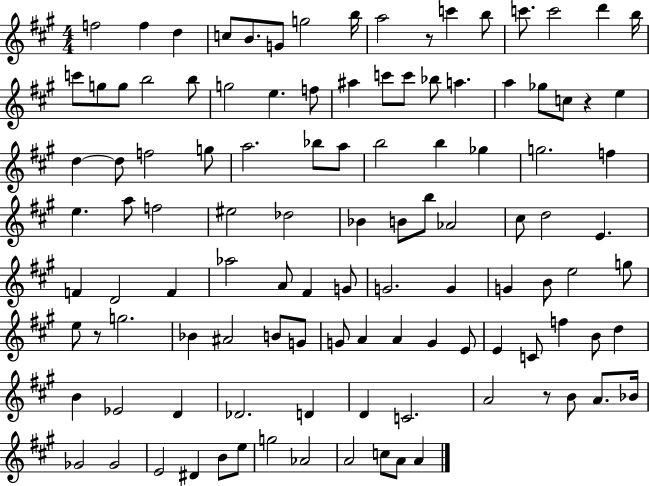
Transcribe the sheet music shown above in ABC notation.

X:1
T:
M:4/4
L:1/8
K:A
=f4 =f2 d2 | =c B3/2 =G =g4 b/2 | a4 z =c'2 b | =c'3/2 =c'4 d'2 b/2 |
=c' =g =g b4 b | =g4 e3 =f | ^a2 =c' =c' _b =a3 | a2 _g =c z2 e2 |
d2- d =f4 =g | a6 _b a | b4 b2 _g2 | =g6 =f2 |
e3 a =f4 | ^e4 _d4 | _B2 =B =b _A4 | c d4 E3 |
=F2 D4 =F2 | _a4 =A F2 =G | =G6 =G2 | =G2 B e4 =g |
e z =g6 | _B2 ^A4 =B =G | =G A2 A2 =G2 E | E2 =C =f2 B d2 |
B2 _E4 D2 | _D6 =D2 | D2 =C6 | A4 z B A3/2 _B/2 |
_G4 _G4 | E4 ^D2 B e | =g4 _A4 | A4 =c A A2 |]